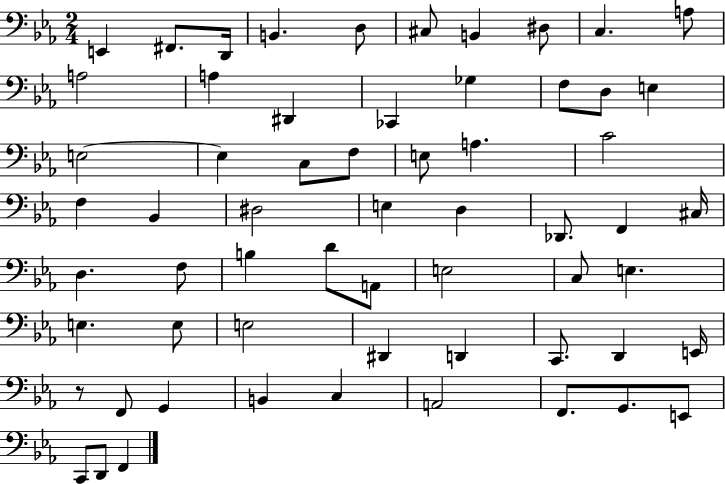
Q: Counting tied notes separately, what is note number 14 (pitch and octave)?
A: Cb2